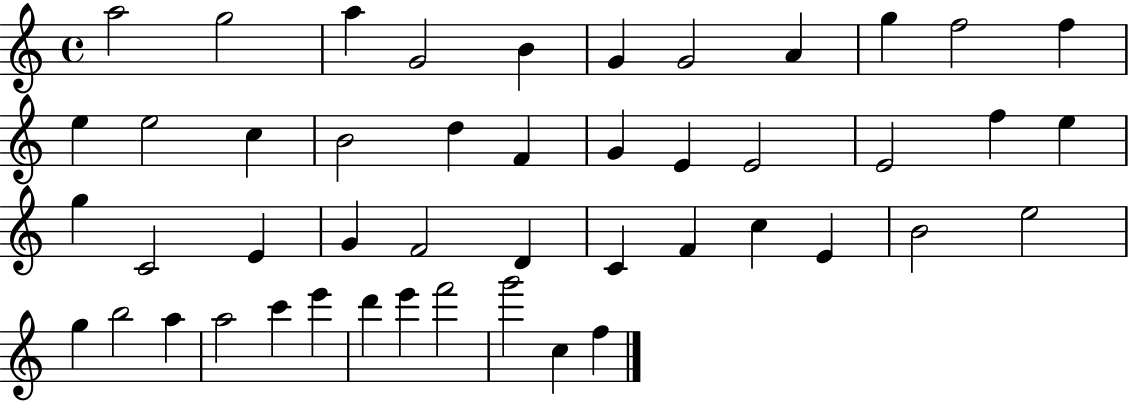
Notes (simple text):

A5/h G5/h A5/q G4/h B4/q G4/q G4/h A4/q G5/q F5/h F5/q E5/q E5/h C5/q B4/h D5/q F4/q G4/q E4/q E4/h E4/h F5/q E5/q G5/q C4/h E4/q G4/q F4/h D4/q C4/q F4/q C5/q E4/q B4/h E5/h G5/q B5/h A5/q A5/h C6/q E6/q D6/q E6/q F6/h G6/h C5/q F5/q